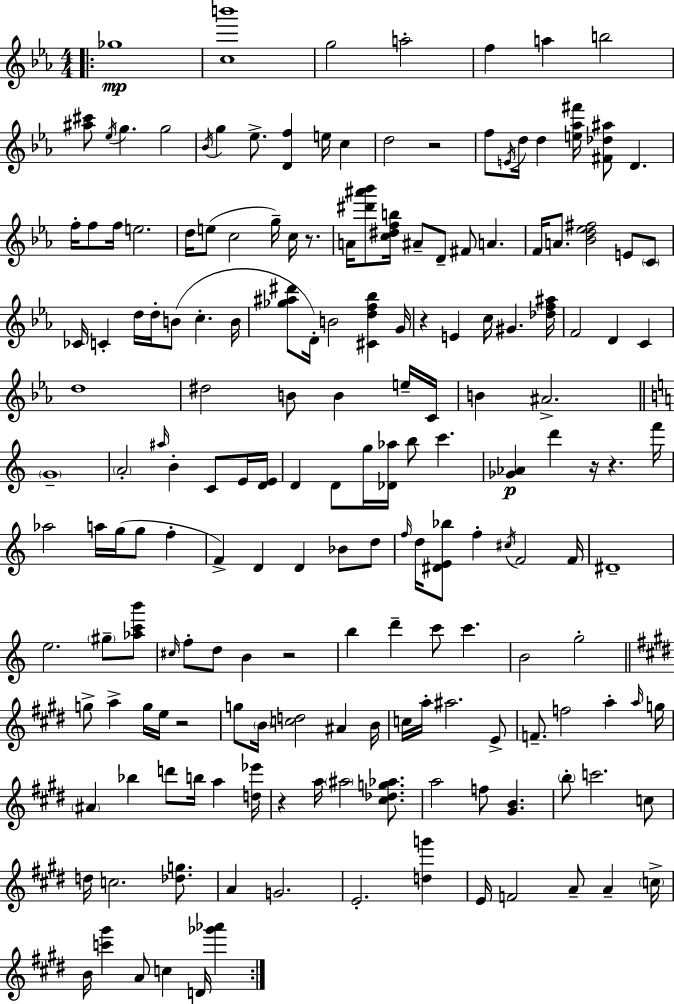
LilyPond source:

{
  \clef treble
  \numericTimeSignature
  \time 4/4
  \key c \minor
  \repeat volta 2 { \bar ".|:" ges''1\mp | <c'' b'''>1 | g''2 a''2-. | f''4 a''4 b''2 | \break <ais'' cis'''>8 \acciaccatura { ees''16 } g''4. g''2 | \acciaccatura { bes'16 } g''4 ees''8.-> <d' f''>4 e''16 c''4 | d''2 r2 | f''8 \acciaccatura { e'16 } d''16 d''4 <e'' aes'' fis'''>16 <fis' des'' ais''>8 d'4. | \break f''16-. f''8 f''16 e''2. | d''16 e''8( c''2 g''16--) c''16 r8. | a'16 <dis''' ais''' bes'''>8 <c'' dis'' f'' b''>16 ais'8-- d'8-- fis'8 a'4. | f'16 a'8. <bes' d'' ees'' fis''>2 e'8 \parenthesize c'8 | \break ces'16 c'4-. d''16 d''16-. b'8( c''4.-. b'16 | <ges'' ais'' dis'''>8 d'16-.) b'2 <cis' d'' f'' bes''>4 g'16 | r4 e'4 c''16 gis'4. <des'' f'' ais''>16 | f'2 d'4 c'4 | \break d''1 | dis''2 b'8 b'4 e''16-- c'16 | b'4 ais'2.-> | \bar "||" \break \key a \minor \parenthesize g'1-- | \parenthesize a'2-. \grace { ais''16 } b'4-. c'8 e'16 <d' e'>16 | d'4 d'8 g''16 <des' aes''>16 b''8 c'''4. | <ges' aes'>4\p d'''4 r16 r4. f'''16 | \break aes''2 a''16 g''16( g''8 f''4-. | f'4->) d'4 d'4 bes'8 d''8 | \grace { f''16 } d''16 <dis' e' bes''>8 f''4-. \acciaccatura { cis''16 } f'2 f'16 | dis'1-- | \break e''2. \parenthesize gis''8-- <aes'' c''' b'''>8 | \grace { cis''16 } f''8-. d''8 b'4 r2 | b''4 d'''4-- c'''8 c'''4. | b'2 g''2-. | \break \bar "||" \break \key e \major g''8-> a''4-> g''16 e''16 r2 | g''8 \parenthesize b'16 <c'' d''>2 ais'4 b'16 | c''16 a''16-. ais''2. e'8-> | f'8.-- f''2 a''4-. \grace { a''16 } g''16 | \break \parenthesize ais'4 bes''4 d'''8 b''16 a''4 <d'' ees'''>16 | r4 a''16 \parenthesize ais''2 <cis'' des'' g'' aes''>8. | a''2 f''8 <gis' b'>4. | \parenthesize b''8-. c'''2. c''8 | \break d''16 c''2. <des'' g''>8. | a'4 g'2. | e'2.-. <d'' g'''>4 | e'16 f'2 a'8-- a'4-- \parenthesize c''16-> | \break b'16 <c''' gis'''>4 a'8 c''4 d'16 <ges''' aes'''>4 | }
}